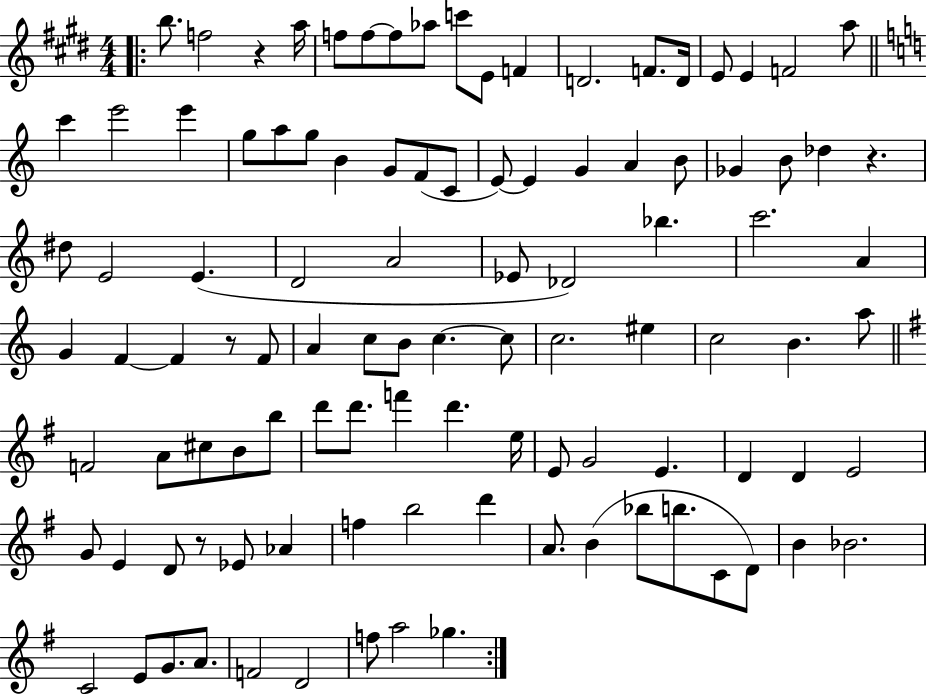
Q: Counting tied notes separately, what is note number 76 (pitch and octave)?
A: G4